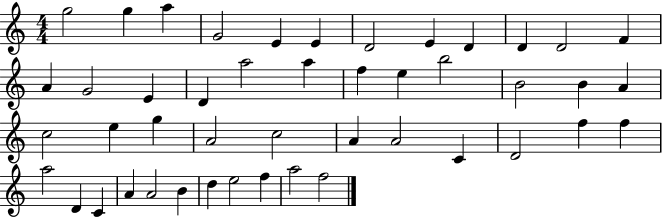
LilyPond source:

{
  \clef treble
  \numericTimeSignature
  \time 4/4
  \key c \major
  g''2 g''4 a''4 | g'2 e'4 e'4 | d'2 e'4 d'4 | d'4 d'2 f'4 | \break a'4 g'2 e'4 | d'4 a''2 a''4 | f''4 e''4 b''2 | b'2 b'4 a'4 | \break c''2 e''4 g''4 | a'2 c''2 | a'4 a'2 c'4 | d'2 f''4 f''4 | \break a''2 d'4 c'4 | a'4 a'2 b'4 | d''4 e''2 f''4 | a''2 f''2 | \break \bar "|."
}